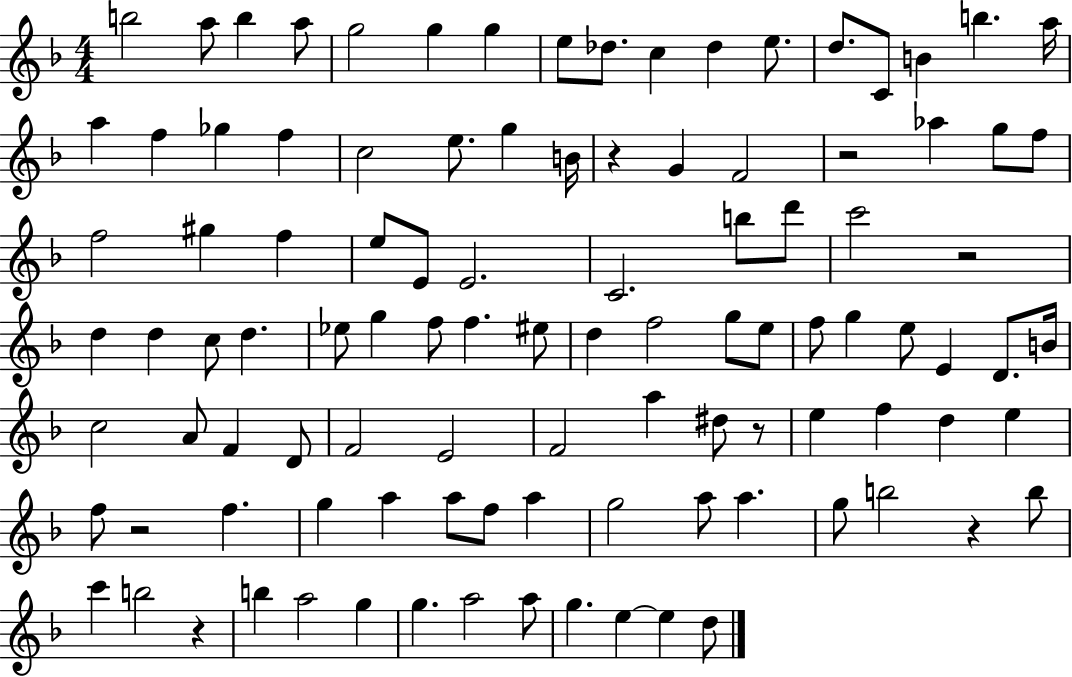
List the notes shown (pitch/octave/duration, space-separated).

B5/h A5/e B5/q A5/e G5/h G5/q G5/q E5/e Db5/e. C5/q Db5/q E5/e. D5/e. C4/e B4/q B5/q. A5/s A5/q F5/q Gb5/q F5/q C5/h E5/e. G5/q B4/s R/q G4/q F4/h R/h Ab5/q G5/e F5/e F5/h G#5/q F5/q E5/e E4/e E4/h. C4/h. B5/e D6/e C6/h R/h D5/q D5/q C5/e D5/q. Eb5/e G5/q F5/e F5/q. E#5/e D5/q F5/h G5/e E5/e F5/e G5/q E5/e E4/q D4/e. B4/s C5/h A4/e F4/q D4/e F4/h E4/h F4/h A5/q D#5/e R/e E5/q F5/q D5/q E5/q F5/e R/h F5/q. G5/q A5/q A5/e F5/e A5/q G5/h A5/e A5/q. G5/e B5/h R/q B5/e C6/q B5/h R/q B5/q A5/h G5/q G5/q. A5/h A5/e G5/q. E5/q E5/q D5/e